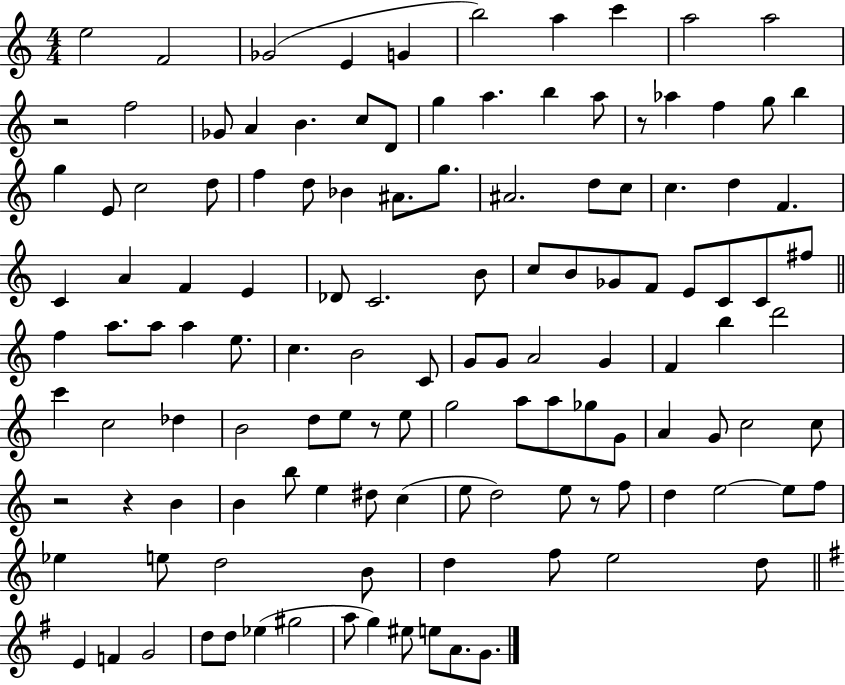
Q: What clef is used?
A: treble